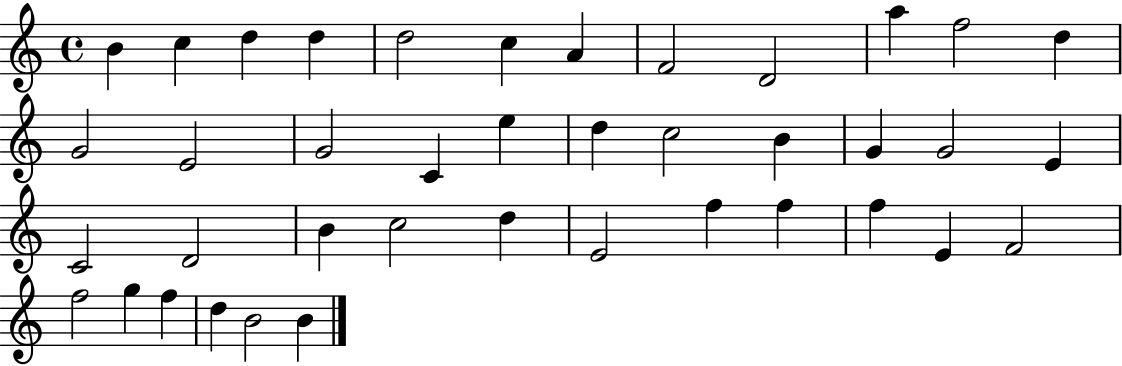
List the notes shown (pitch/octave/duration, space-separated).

B4/q C5/q D5/q D5/q D5/h C5/q A4/q F4/h D4/h A5/q F5/h D5/q G4/h E4/h G4/h C4/q E5/q D5/q C5/h B4/q G4/q G4/h E4/q C4/h D4/h B4/q C5/h D5/q E4/h F5/q F5/q F5/q E4/q F4/h F5/h G5/q F5/q D5/q B4/h B4/q